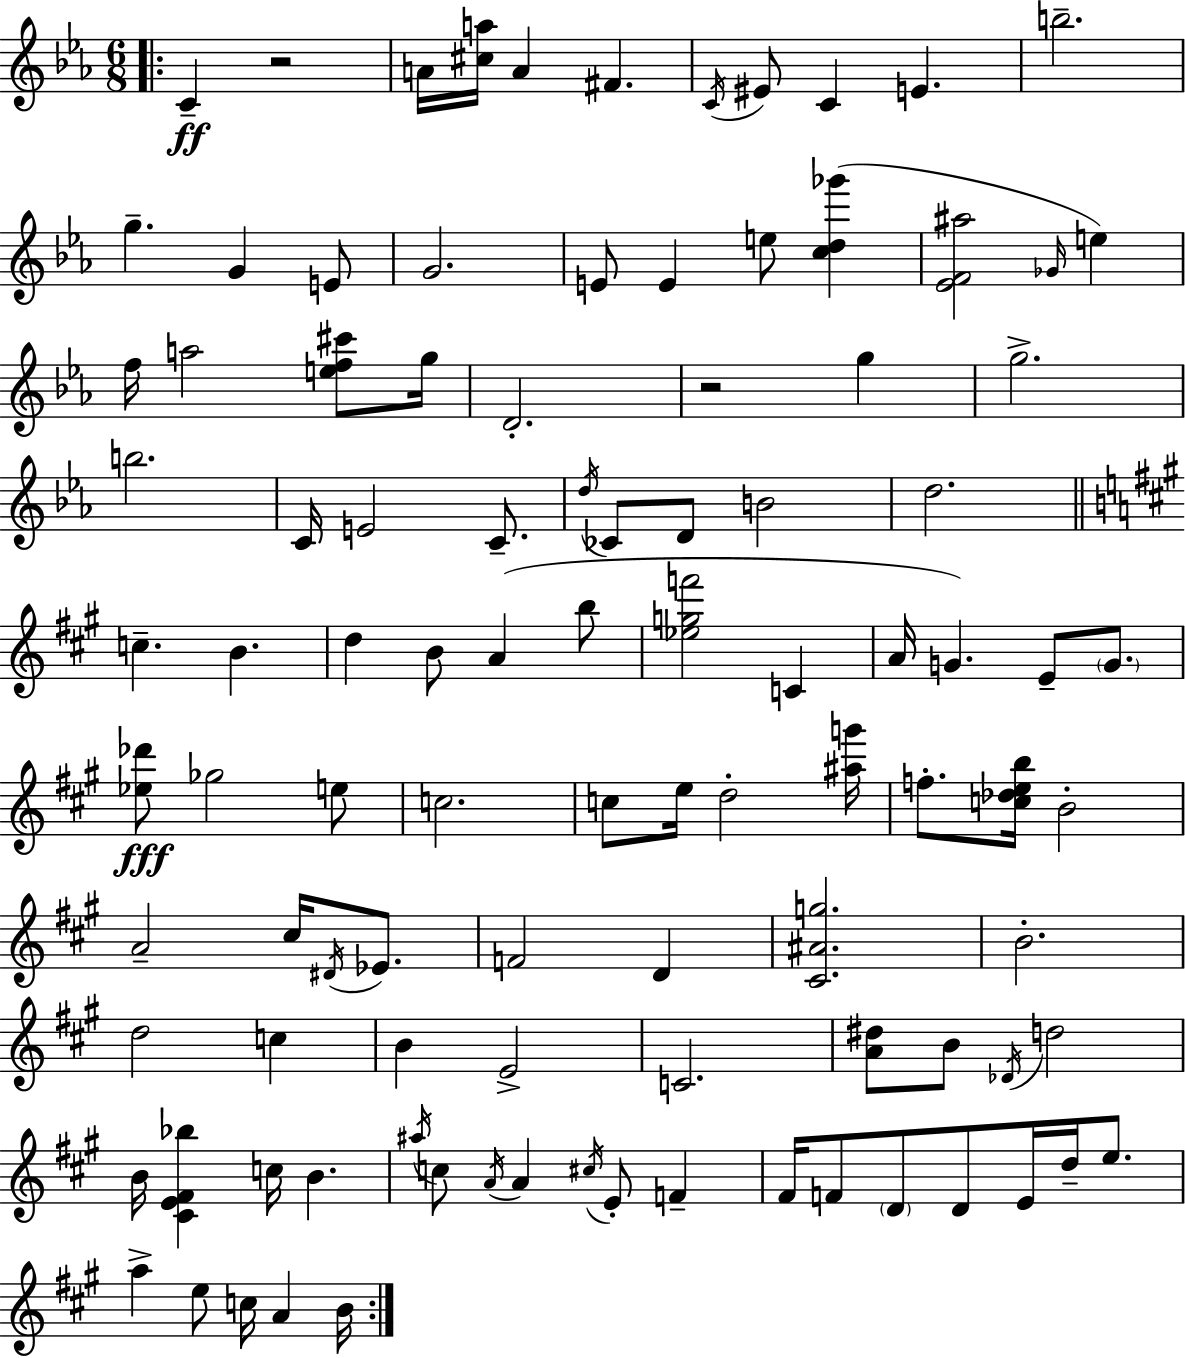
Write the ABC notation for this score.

X:1
T:
M:6/8
L:1/8
K:Eb
|: !ff!!tenuto!C2 z4 | =A/2 [^c=a]/2 =A2 ^F3 | {/C/2} ^E C2 =E3 | !tenuto!=b6 |
!tenuto!g3 G2 =E | G6 | =E =E2 =e ([cd_g']2 | [EF^a]4 {_G/2} =e2) |
f/2 =a4 [=ef^c'] g/2 | .D6 | z4 g2 | !accent!g6 |
=b6 | C/2 =E4 !tenuto!C3/2 | {/d/2} _C D =B4 | d6 ||
K:A
!tenuto!=c3 B3 | d2 B (A2 b | [_e=g=f']4 =C2 | A/2 =G3) !tenuto!E =G3/2 |
!fff![_e_d'] _g4 =e | =c6 | =c e/2 .d4 [^a=g']/2 | .=f3/2 [=c_deb]/2 .B4 |
!tenuto!A4 c/2 {/^D/2} _E3/2 | =F4 D2 | [C^A=g]6 | .B6 |
d4 =c2 | B2 !accent!E4 | =C6 | [A^d] B {/_D/2} =d4 |
B/2 [CEF_b]2 =c/2 =B3 | {/^a/2} =c {/=A/2} =A2 {/^c/2} .E !tenuto!=F2 | F/2 =F D D E/2 !tenuto!d/2 e3/2 | !accent!a2 e =c/2 A2 B/2 :|